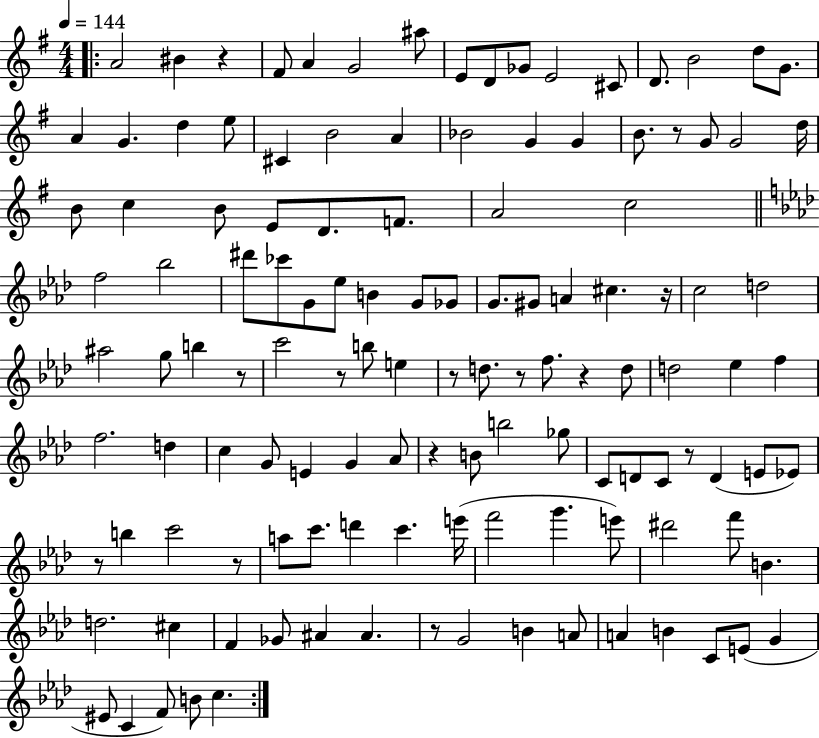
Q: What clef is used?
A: treble